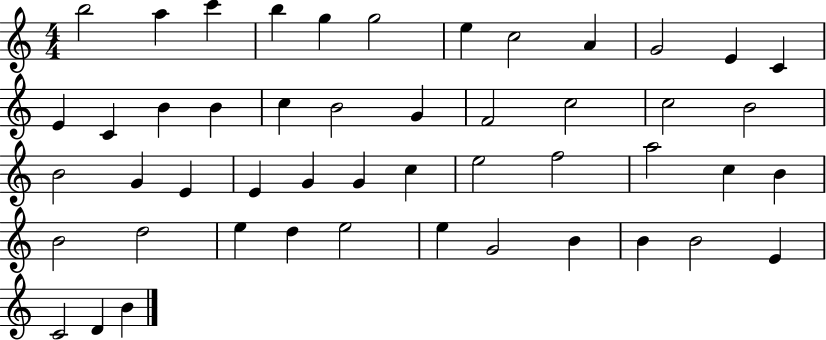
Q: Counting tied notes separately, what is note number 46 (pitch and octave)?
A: E4